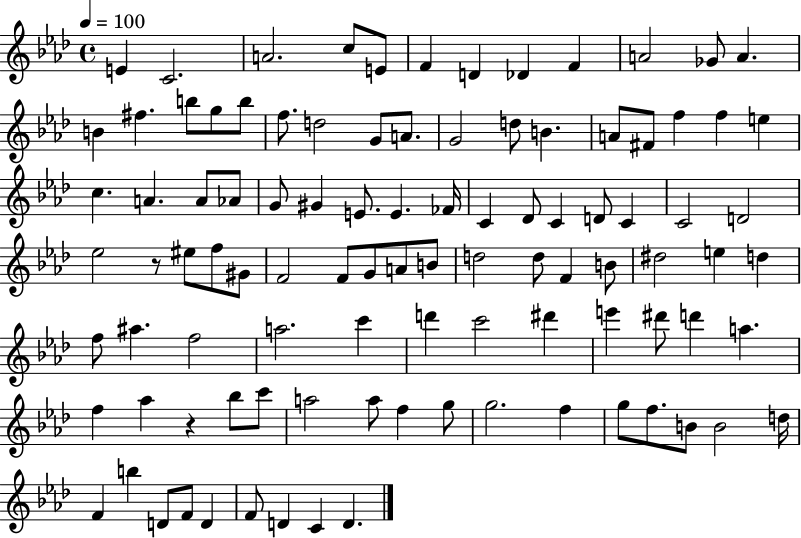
{
  \clef treble
  \time 4/4
  \defaultTimeSignature
  \key aes \major
  \tempo 4 = 100
  e'4 c'2. | a'2. c''8 e'8 | f'4 d'4 des'4 f'4 | a'2 ges'8 a'4. | \break b'4 fis''4. b''8 g''8 b''8 | f''8. d''2 g'8 a'8. | g'2 d''8 b'4. | a'8 fis'8 f''4 f''4 e''4 | \break c''4. a'4. a'8 aes'8 | g'8 gis'4 e'8. e'4. fes'16 | c'4 des'8 c'4 d'8 c'4 | c'2 d'2 | \break ees''2 r8 eis''8 f''8 gis'8 | f'2 f'8 g'8 a'8 b'8 | d''2 d''8 f'4 b'8 | dis''2 e''4 d''4 | \break f''8 ais''4. f''2 | a''2. c'''4 | d'''4 c'''2 dis'''4 | e'''4 dis'''8 d'''4 a''4. | \break f''4 aes''4 r4 bes''8 c'''8 | a''2 a''8 f''4 g''8 | g''2. f''4 | g''8 f''8. b'8 b'2 d''16 | \break f'4 b''4 d'8 f'8 d'4 | f'8 d'4 c'4 d'4. | \bar "|."
}